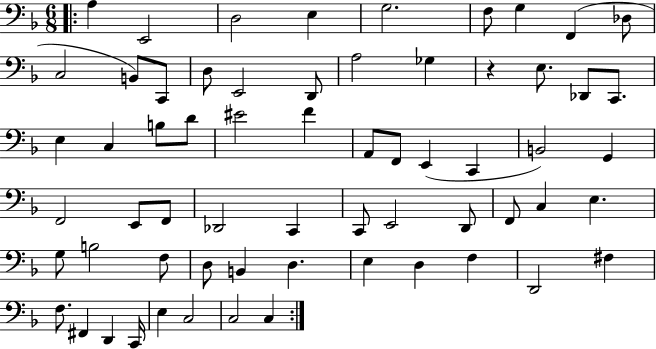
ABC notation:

X:1
T:
M:6/8
L:1/8
K:F clef=bass
|: A,2 E,,4 | D,4 E,2 | G,6 | F, G,2 (F,,2 _D, |
C,4 =B,,) C,, | D, E,,4 D,, | A,4 _G,2 | z2 E,3/2 _D,, C,,3/2 |
E,2 C,2 =B, D | ^E4 F2 | A,, F,, (E,,2 C,,2 | =B,,4) G,,2 |
F,,4 E,, F,, | _D,,4 C,,2 | C,, E,,4 D,, | F,, C,2 E,3 |
G, =B,4 F, | D, =B,,2 D,3 | E,2 D,2 F,2 | D,,4 ^F,2 |
F,3/2 ^F,,2 D,,2 C,,/2 | E,2 C,4 | C,4 C,2 :|